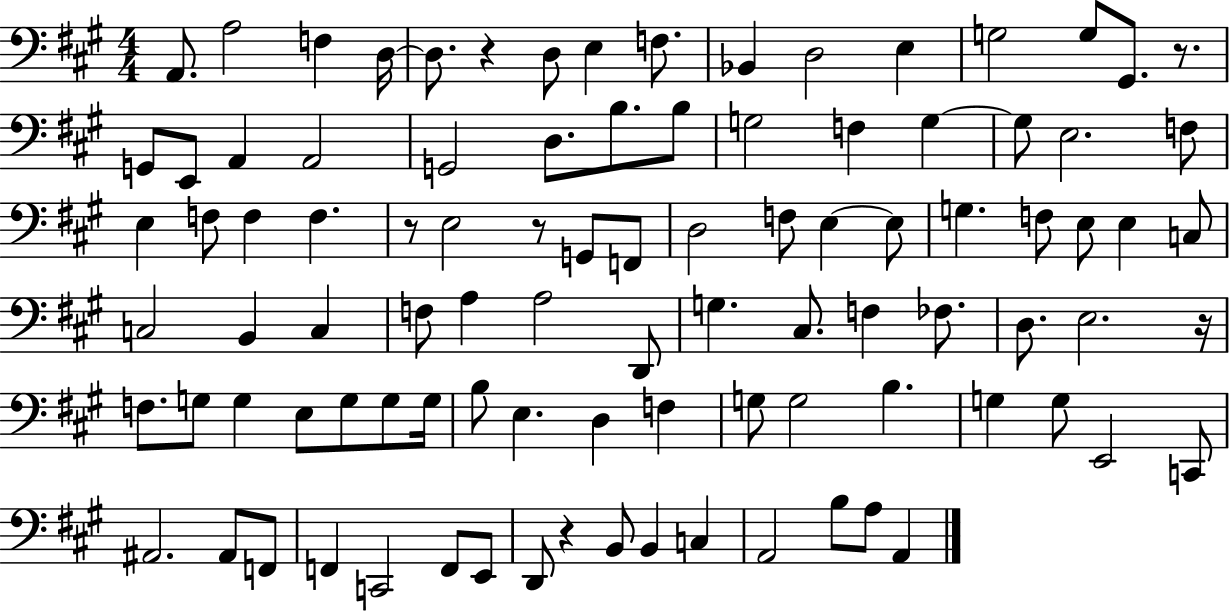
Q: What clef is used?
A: bass